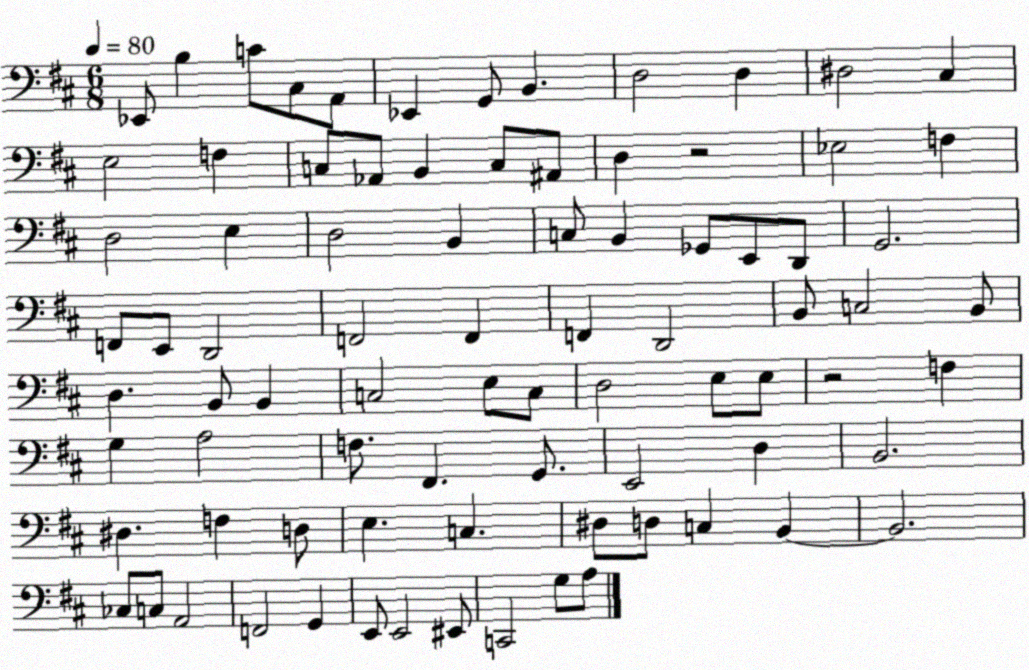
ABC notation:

X:1
T:
M:6/8
L:1/8
Q:1/4=80
K:D clef=bass
_E,, B,2 =C ^C, A,, | _E,,2 G,, B,,3 | D,4 D,2 | ^D,4 C,2 |
E,4 =F,2 | =C, _A,, B,,2 =C, ^A,, | D,2 z4 | _E,4 =F,2 |
D,4 E,2 | D,4 B,,2 | =C, B,,2 _G,, E,, D,, | G,,6 |
=F,, E,, D,,4 | =F,,4 =F,,2 | =F,,2 D,,4 | B,, =C,4 B,, |
D,3 B,, B,,2 | =C,4 E, =C, | D,4 E, E, | z4 =F,2 |
G,2 A,4 | =F,3/2 ^F,,3 G,,3/2 | E,,4 D,2 | B,,6 |
^D,3 =F,2 =D, | E,3 =C,3 | ^D, =D, =C,2 B,,2- | B,,6 |
_C, =C, A,,4 | =F,,4 G,,2 | E,, E,,4 ^E,, | =C,,4 G, A, |]